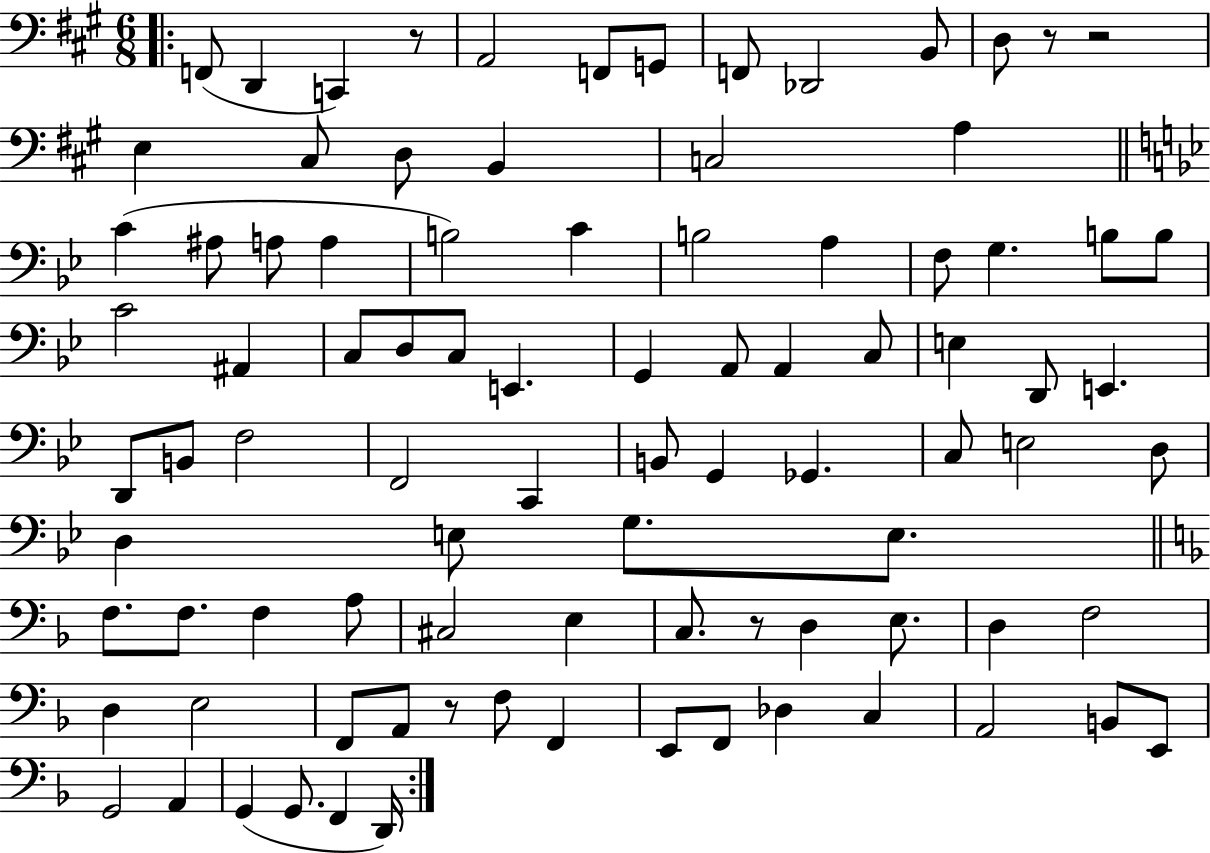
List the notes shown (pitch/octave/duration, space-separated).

F2/e D2/q C2/q R/e A2/h F2/e G2/e F2/e Db2/h B2/e D3/e R/e R/h E3/q C#3/e D3/e B2/q C3/h A3/q C4/q A#3/e A3/e A3/q B3/h C4/q B3/h A3/q F3/e G3/q. B3/e B3/e C4/h A#2/q C3/e D3/e C3/e E2/q. G2/q A2/e A2/q C3/e E3/q D2/e E2/q. D2/e B2/e F3/h F2/h C2/q B2/e G2/q Gb2/q. C3/e E3/h D3/e D3/q E3/e G3/e. E3/e. F3/e. F3/e. F3/q A3/e C#3/h E3/q C3/e. R/e D3/q E3/e. D3/q F3/h D3/q E3/h F2/e A2/e R/e F3/e F2/q E2/e F2/e Db3/q C3/q A2/h B2/e E2/e G2/h A2/q G2/q G2/e. F2/q D2/s